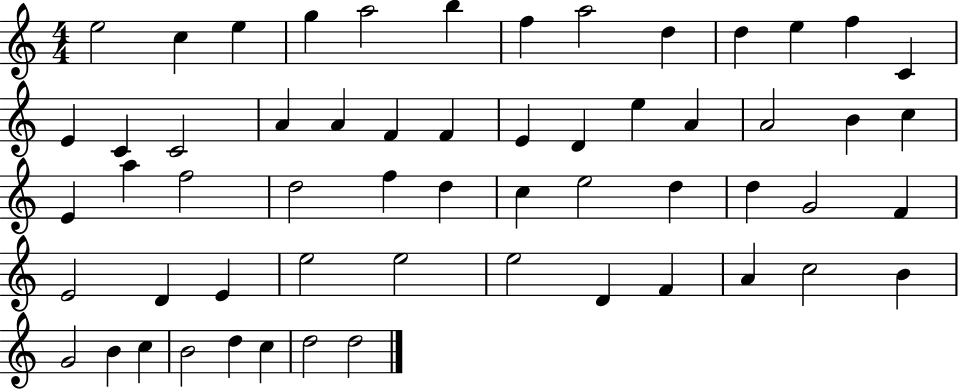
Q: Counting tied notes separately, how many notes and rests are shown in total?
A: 58